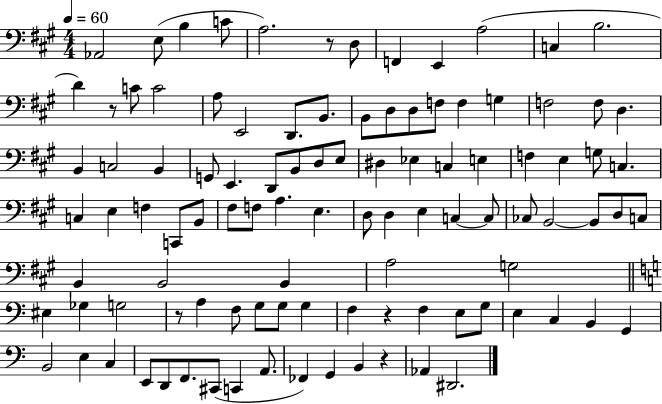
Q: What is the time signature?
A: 4/4